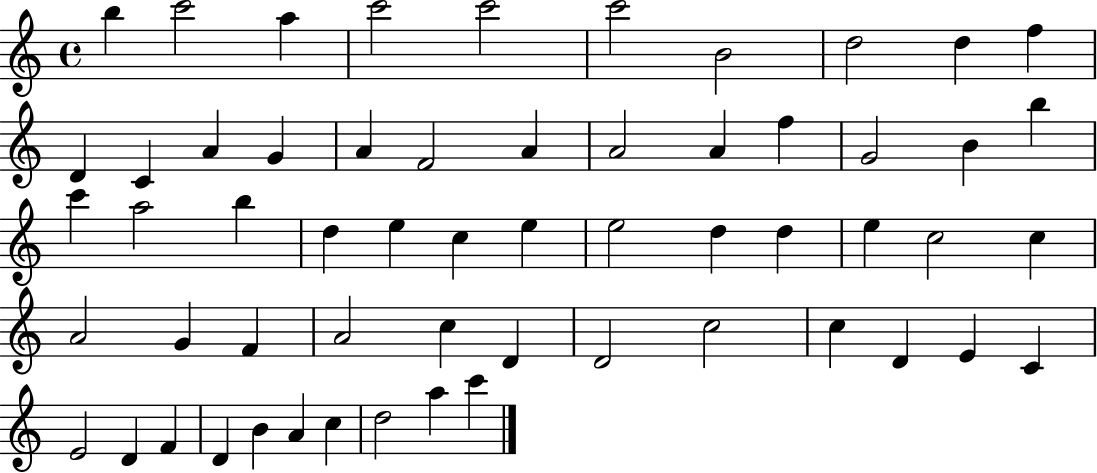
X:1
T:
M:C
L:1/8
K:C
b2 c'4 a2 | c'4 c'4 | c'4 B4 | d4 d2 f2 |
D2 C2 A2 G2 | A2 F4 A2 | A4 A2 f2 | G4 B2 b2 |
c'2 a4 b2 | d2 e2 c2 e2 | e4 d2 d2 | e2 c4 c2 |
A4 G2 F2 | A4 c2 D2 | D4 c4 | c2 D2 E2 C2 |
E4 D2 F2 | D2 B2 A2 c2 | d4 a2 c'2 |]